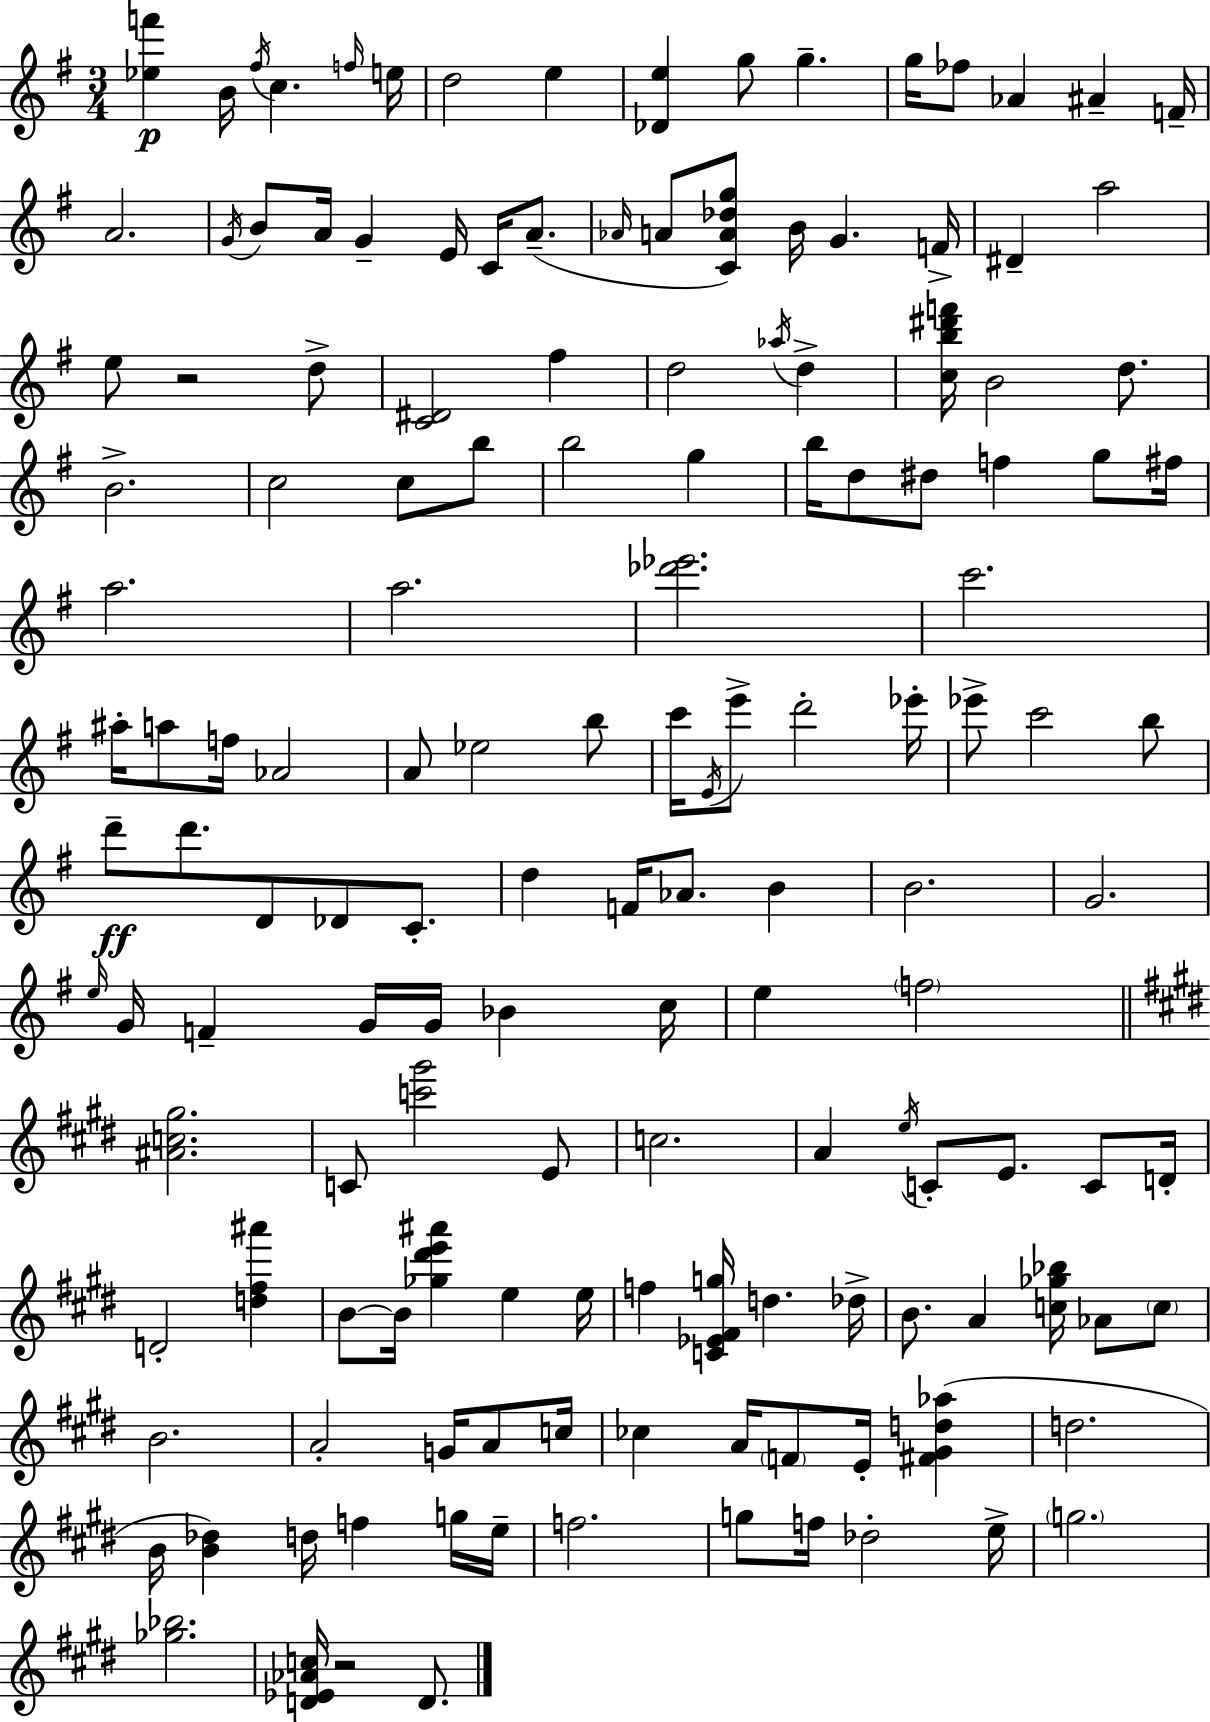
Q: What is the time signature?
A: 3/4